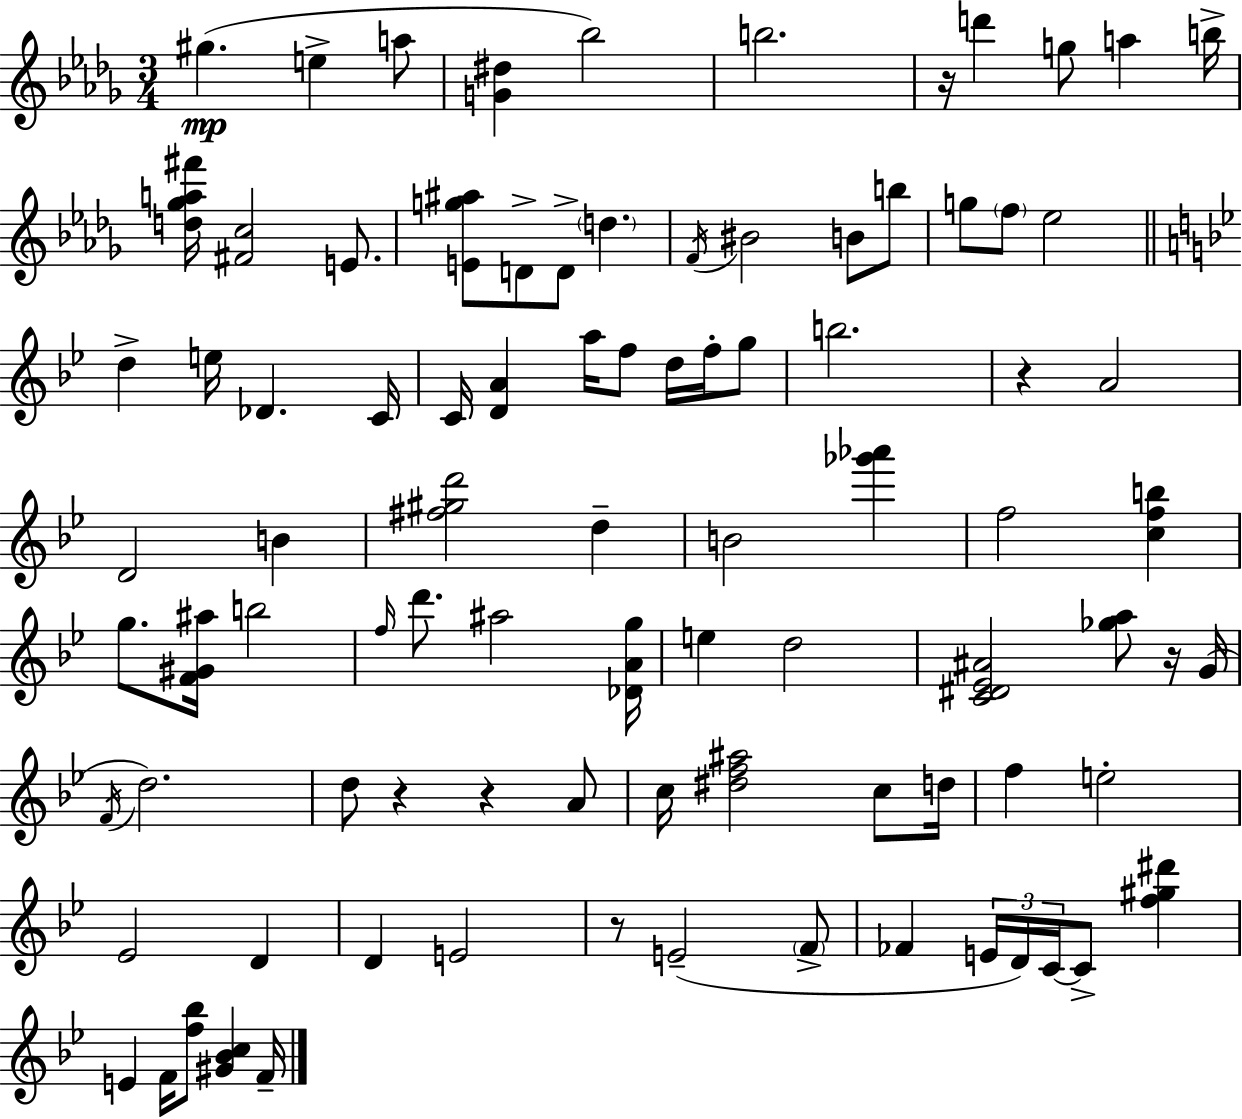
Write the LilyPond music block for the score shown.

{
  \clef treble
  \numericTimeSignature
  \time 3/4
  \key bes \minor
  gis''4.(\mp e''4-> a''8 | <g' dis''>4 bes''2) | b''2. | r16 d'''4 g''8 a''4 b''16-> | \break <d'' ges'' a'' fis'''>16 <fis' c''>2 e'8. | <e' g'' ais''>8 d'8-> d'8-> \parenthesize d''4. | \acciaccatura { f'16 } bis'2 b'8 b''8 | g''8 \parenthesize f''8 ees''2 | \break \bar "||" \break \key bes \major d''4-> e''16 des'4. c'16 | c'16 <d' a'>4 a''16 f''8 d''16 f''16-. g''8 | b''2. | r4 a'2 | \break d'2 b'4 | <fis'' gis'' d'''>2 d''4-- | b'2 <ges''' aes'''>4 | f''2 <c'' f'' b''>4 | \break g''8. <f' gis' ais''>16 b''2 | \grace { f''16 } d'''8. ais''2 <des' a' g''>16 | e''4 d''2 | <c' dis' ees' ais'>2 <ges'' a''>8 r16 g'16( | \break \acciaccatura { f'16 } d''2.) | d''8 r4 r4 a'8 | c''16 <dis'' f'' ais''>2 c''8 d''16 | f''4 e''2-. | \break ees'2 d'4 | d'4 e'2 | r8 e'2--( \parenthesize f'8-> | fes'4 \tuplet 3/2 { e'16 d'16) c'16~ } c'8-> <f'' gis'' dis'''>4 | \break e'4 f'16 <f'' bes''>8 <gis' bes' c''>4 f'16-- | \bar "|."
}